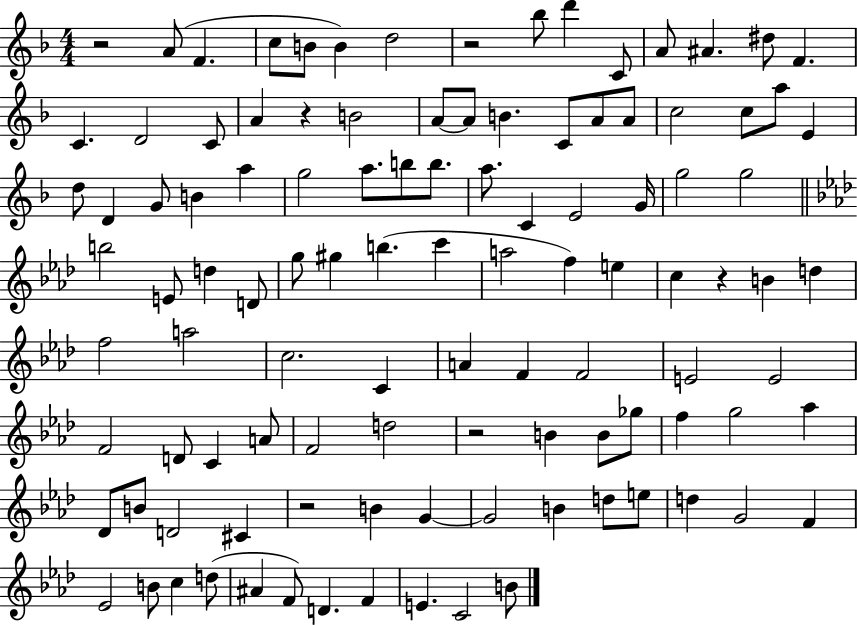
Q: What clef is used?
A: treble